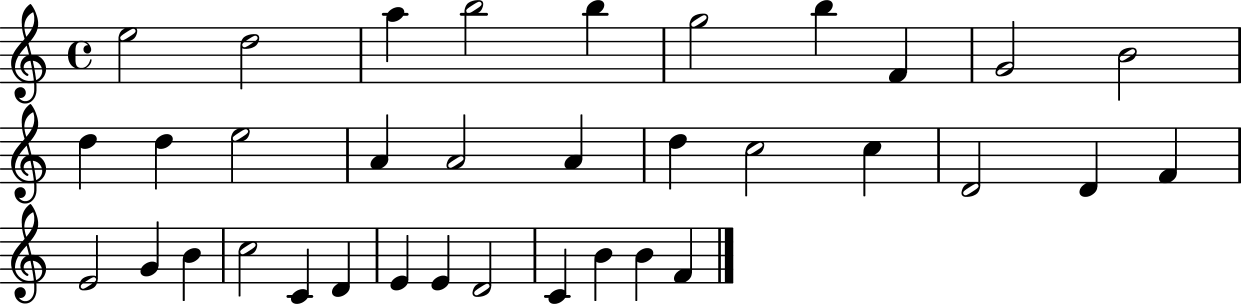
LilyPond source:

{
  \clef treble
  \time 4/4
  \defaultTimeSignature
  \key c \major
  e''2 d''2 | a''4 b''2 b''4 | g''2 b''4 f'4 | g'2 b'2 | \break d''4 d''4 e''2 | a'4 a'2 a'4 | d''4 c''2 c''4 | d'2 d'4 f'4 | \break e'2 g'4 b'4 | c''2 c'4 d'4 | e'4 e'4 d'2 | c'4 b'4 b'4 f'4 | \break \bar "|."
}